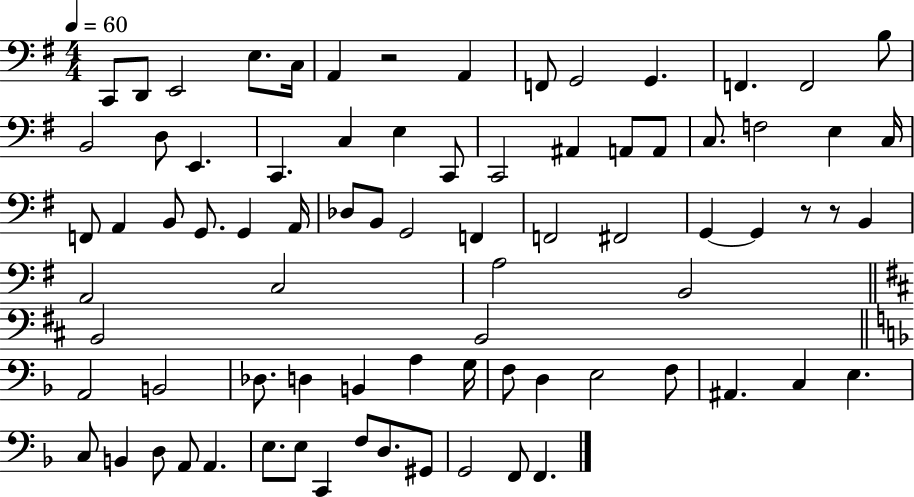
{
  \clef bass
  \numericTimeSignature
  \time 4/4
  \key g \major
  \tempo 4 = 60
  c,8 d,8 e,2 e8. c16 | a,4 r2 a,4 | f,8 g,2 g,4. | f,4. f,2 b8 | \break b,2 d8 e,4. | c,4. c4 e4 c,8 | c,2 ais,4 a,8 a,8 | c8. f2 e4 c16 | \break f,8 a,4 b,8 g,8. g,4 a,16 | des8 b,8 g,2 f,4 | f,2 fis,2 | g,4~ g,4 r8 r8 b,4 | \break a,2 c2 | a2 b,2 | \bar "||" \break \key b \minor b,2 b,2 | \bar "||" \break \key f \major a,2 b,2 | des8. d4 b,4 a4 g16 | f8 d4 e2 f8 | ais,4. c4 e4. | \break c8 b,4 d8 a,8 a,4. | e8. e8 c,4 f8 d8. gis,8 | g,2 f,8 f,4. | \bar "|."
}